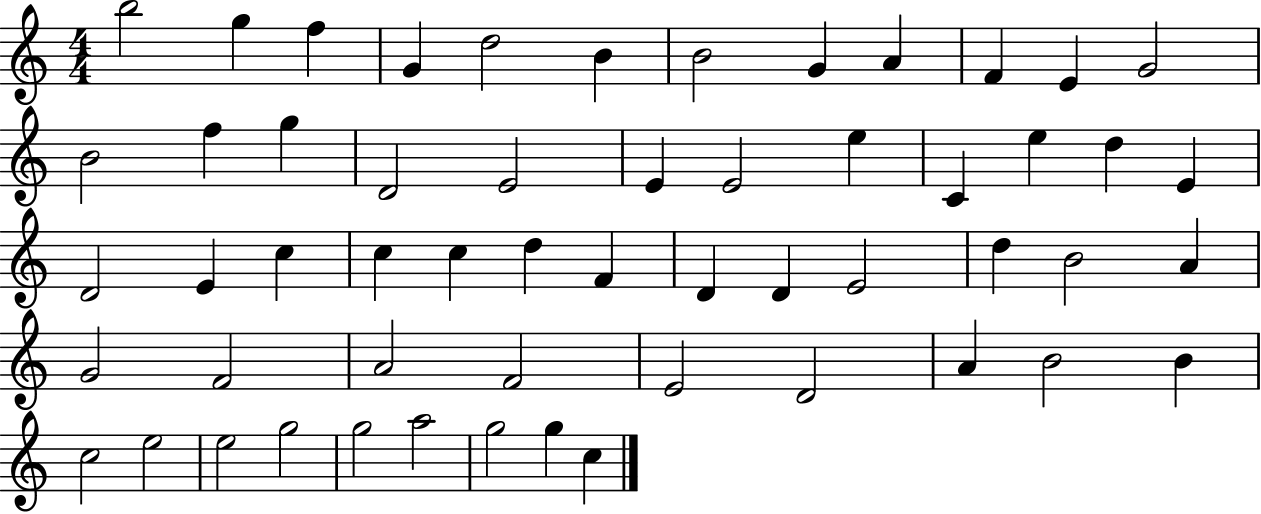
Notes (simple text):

B5/h G5/q F5/q G4/q D5/h B4/q B4/h G4/q A4/q F4/q E4/q G4/h B4/h F5/q G5/q D4/h E4/h E4/q E4/h E5/q C4/q E5/q D5/q E4/q D4/h E4/q C5/q C5/q C5/q D5/q F4/q D4/q D4/q E4/h D5/q B4/h A4/q G4/h F4/h A4/h F4/h E4/h D4/h A4/q B4/h B4/q C5/h E5/h E5/h G5/h G5/h A5/h G5/h G5/q C5/q